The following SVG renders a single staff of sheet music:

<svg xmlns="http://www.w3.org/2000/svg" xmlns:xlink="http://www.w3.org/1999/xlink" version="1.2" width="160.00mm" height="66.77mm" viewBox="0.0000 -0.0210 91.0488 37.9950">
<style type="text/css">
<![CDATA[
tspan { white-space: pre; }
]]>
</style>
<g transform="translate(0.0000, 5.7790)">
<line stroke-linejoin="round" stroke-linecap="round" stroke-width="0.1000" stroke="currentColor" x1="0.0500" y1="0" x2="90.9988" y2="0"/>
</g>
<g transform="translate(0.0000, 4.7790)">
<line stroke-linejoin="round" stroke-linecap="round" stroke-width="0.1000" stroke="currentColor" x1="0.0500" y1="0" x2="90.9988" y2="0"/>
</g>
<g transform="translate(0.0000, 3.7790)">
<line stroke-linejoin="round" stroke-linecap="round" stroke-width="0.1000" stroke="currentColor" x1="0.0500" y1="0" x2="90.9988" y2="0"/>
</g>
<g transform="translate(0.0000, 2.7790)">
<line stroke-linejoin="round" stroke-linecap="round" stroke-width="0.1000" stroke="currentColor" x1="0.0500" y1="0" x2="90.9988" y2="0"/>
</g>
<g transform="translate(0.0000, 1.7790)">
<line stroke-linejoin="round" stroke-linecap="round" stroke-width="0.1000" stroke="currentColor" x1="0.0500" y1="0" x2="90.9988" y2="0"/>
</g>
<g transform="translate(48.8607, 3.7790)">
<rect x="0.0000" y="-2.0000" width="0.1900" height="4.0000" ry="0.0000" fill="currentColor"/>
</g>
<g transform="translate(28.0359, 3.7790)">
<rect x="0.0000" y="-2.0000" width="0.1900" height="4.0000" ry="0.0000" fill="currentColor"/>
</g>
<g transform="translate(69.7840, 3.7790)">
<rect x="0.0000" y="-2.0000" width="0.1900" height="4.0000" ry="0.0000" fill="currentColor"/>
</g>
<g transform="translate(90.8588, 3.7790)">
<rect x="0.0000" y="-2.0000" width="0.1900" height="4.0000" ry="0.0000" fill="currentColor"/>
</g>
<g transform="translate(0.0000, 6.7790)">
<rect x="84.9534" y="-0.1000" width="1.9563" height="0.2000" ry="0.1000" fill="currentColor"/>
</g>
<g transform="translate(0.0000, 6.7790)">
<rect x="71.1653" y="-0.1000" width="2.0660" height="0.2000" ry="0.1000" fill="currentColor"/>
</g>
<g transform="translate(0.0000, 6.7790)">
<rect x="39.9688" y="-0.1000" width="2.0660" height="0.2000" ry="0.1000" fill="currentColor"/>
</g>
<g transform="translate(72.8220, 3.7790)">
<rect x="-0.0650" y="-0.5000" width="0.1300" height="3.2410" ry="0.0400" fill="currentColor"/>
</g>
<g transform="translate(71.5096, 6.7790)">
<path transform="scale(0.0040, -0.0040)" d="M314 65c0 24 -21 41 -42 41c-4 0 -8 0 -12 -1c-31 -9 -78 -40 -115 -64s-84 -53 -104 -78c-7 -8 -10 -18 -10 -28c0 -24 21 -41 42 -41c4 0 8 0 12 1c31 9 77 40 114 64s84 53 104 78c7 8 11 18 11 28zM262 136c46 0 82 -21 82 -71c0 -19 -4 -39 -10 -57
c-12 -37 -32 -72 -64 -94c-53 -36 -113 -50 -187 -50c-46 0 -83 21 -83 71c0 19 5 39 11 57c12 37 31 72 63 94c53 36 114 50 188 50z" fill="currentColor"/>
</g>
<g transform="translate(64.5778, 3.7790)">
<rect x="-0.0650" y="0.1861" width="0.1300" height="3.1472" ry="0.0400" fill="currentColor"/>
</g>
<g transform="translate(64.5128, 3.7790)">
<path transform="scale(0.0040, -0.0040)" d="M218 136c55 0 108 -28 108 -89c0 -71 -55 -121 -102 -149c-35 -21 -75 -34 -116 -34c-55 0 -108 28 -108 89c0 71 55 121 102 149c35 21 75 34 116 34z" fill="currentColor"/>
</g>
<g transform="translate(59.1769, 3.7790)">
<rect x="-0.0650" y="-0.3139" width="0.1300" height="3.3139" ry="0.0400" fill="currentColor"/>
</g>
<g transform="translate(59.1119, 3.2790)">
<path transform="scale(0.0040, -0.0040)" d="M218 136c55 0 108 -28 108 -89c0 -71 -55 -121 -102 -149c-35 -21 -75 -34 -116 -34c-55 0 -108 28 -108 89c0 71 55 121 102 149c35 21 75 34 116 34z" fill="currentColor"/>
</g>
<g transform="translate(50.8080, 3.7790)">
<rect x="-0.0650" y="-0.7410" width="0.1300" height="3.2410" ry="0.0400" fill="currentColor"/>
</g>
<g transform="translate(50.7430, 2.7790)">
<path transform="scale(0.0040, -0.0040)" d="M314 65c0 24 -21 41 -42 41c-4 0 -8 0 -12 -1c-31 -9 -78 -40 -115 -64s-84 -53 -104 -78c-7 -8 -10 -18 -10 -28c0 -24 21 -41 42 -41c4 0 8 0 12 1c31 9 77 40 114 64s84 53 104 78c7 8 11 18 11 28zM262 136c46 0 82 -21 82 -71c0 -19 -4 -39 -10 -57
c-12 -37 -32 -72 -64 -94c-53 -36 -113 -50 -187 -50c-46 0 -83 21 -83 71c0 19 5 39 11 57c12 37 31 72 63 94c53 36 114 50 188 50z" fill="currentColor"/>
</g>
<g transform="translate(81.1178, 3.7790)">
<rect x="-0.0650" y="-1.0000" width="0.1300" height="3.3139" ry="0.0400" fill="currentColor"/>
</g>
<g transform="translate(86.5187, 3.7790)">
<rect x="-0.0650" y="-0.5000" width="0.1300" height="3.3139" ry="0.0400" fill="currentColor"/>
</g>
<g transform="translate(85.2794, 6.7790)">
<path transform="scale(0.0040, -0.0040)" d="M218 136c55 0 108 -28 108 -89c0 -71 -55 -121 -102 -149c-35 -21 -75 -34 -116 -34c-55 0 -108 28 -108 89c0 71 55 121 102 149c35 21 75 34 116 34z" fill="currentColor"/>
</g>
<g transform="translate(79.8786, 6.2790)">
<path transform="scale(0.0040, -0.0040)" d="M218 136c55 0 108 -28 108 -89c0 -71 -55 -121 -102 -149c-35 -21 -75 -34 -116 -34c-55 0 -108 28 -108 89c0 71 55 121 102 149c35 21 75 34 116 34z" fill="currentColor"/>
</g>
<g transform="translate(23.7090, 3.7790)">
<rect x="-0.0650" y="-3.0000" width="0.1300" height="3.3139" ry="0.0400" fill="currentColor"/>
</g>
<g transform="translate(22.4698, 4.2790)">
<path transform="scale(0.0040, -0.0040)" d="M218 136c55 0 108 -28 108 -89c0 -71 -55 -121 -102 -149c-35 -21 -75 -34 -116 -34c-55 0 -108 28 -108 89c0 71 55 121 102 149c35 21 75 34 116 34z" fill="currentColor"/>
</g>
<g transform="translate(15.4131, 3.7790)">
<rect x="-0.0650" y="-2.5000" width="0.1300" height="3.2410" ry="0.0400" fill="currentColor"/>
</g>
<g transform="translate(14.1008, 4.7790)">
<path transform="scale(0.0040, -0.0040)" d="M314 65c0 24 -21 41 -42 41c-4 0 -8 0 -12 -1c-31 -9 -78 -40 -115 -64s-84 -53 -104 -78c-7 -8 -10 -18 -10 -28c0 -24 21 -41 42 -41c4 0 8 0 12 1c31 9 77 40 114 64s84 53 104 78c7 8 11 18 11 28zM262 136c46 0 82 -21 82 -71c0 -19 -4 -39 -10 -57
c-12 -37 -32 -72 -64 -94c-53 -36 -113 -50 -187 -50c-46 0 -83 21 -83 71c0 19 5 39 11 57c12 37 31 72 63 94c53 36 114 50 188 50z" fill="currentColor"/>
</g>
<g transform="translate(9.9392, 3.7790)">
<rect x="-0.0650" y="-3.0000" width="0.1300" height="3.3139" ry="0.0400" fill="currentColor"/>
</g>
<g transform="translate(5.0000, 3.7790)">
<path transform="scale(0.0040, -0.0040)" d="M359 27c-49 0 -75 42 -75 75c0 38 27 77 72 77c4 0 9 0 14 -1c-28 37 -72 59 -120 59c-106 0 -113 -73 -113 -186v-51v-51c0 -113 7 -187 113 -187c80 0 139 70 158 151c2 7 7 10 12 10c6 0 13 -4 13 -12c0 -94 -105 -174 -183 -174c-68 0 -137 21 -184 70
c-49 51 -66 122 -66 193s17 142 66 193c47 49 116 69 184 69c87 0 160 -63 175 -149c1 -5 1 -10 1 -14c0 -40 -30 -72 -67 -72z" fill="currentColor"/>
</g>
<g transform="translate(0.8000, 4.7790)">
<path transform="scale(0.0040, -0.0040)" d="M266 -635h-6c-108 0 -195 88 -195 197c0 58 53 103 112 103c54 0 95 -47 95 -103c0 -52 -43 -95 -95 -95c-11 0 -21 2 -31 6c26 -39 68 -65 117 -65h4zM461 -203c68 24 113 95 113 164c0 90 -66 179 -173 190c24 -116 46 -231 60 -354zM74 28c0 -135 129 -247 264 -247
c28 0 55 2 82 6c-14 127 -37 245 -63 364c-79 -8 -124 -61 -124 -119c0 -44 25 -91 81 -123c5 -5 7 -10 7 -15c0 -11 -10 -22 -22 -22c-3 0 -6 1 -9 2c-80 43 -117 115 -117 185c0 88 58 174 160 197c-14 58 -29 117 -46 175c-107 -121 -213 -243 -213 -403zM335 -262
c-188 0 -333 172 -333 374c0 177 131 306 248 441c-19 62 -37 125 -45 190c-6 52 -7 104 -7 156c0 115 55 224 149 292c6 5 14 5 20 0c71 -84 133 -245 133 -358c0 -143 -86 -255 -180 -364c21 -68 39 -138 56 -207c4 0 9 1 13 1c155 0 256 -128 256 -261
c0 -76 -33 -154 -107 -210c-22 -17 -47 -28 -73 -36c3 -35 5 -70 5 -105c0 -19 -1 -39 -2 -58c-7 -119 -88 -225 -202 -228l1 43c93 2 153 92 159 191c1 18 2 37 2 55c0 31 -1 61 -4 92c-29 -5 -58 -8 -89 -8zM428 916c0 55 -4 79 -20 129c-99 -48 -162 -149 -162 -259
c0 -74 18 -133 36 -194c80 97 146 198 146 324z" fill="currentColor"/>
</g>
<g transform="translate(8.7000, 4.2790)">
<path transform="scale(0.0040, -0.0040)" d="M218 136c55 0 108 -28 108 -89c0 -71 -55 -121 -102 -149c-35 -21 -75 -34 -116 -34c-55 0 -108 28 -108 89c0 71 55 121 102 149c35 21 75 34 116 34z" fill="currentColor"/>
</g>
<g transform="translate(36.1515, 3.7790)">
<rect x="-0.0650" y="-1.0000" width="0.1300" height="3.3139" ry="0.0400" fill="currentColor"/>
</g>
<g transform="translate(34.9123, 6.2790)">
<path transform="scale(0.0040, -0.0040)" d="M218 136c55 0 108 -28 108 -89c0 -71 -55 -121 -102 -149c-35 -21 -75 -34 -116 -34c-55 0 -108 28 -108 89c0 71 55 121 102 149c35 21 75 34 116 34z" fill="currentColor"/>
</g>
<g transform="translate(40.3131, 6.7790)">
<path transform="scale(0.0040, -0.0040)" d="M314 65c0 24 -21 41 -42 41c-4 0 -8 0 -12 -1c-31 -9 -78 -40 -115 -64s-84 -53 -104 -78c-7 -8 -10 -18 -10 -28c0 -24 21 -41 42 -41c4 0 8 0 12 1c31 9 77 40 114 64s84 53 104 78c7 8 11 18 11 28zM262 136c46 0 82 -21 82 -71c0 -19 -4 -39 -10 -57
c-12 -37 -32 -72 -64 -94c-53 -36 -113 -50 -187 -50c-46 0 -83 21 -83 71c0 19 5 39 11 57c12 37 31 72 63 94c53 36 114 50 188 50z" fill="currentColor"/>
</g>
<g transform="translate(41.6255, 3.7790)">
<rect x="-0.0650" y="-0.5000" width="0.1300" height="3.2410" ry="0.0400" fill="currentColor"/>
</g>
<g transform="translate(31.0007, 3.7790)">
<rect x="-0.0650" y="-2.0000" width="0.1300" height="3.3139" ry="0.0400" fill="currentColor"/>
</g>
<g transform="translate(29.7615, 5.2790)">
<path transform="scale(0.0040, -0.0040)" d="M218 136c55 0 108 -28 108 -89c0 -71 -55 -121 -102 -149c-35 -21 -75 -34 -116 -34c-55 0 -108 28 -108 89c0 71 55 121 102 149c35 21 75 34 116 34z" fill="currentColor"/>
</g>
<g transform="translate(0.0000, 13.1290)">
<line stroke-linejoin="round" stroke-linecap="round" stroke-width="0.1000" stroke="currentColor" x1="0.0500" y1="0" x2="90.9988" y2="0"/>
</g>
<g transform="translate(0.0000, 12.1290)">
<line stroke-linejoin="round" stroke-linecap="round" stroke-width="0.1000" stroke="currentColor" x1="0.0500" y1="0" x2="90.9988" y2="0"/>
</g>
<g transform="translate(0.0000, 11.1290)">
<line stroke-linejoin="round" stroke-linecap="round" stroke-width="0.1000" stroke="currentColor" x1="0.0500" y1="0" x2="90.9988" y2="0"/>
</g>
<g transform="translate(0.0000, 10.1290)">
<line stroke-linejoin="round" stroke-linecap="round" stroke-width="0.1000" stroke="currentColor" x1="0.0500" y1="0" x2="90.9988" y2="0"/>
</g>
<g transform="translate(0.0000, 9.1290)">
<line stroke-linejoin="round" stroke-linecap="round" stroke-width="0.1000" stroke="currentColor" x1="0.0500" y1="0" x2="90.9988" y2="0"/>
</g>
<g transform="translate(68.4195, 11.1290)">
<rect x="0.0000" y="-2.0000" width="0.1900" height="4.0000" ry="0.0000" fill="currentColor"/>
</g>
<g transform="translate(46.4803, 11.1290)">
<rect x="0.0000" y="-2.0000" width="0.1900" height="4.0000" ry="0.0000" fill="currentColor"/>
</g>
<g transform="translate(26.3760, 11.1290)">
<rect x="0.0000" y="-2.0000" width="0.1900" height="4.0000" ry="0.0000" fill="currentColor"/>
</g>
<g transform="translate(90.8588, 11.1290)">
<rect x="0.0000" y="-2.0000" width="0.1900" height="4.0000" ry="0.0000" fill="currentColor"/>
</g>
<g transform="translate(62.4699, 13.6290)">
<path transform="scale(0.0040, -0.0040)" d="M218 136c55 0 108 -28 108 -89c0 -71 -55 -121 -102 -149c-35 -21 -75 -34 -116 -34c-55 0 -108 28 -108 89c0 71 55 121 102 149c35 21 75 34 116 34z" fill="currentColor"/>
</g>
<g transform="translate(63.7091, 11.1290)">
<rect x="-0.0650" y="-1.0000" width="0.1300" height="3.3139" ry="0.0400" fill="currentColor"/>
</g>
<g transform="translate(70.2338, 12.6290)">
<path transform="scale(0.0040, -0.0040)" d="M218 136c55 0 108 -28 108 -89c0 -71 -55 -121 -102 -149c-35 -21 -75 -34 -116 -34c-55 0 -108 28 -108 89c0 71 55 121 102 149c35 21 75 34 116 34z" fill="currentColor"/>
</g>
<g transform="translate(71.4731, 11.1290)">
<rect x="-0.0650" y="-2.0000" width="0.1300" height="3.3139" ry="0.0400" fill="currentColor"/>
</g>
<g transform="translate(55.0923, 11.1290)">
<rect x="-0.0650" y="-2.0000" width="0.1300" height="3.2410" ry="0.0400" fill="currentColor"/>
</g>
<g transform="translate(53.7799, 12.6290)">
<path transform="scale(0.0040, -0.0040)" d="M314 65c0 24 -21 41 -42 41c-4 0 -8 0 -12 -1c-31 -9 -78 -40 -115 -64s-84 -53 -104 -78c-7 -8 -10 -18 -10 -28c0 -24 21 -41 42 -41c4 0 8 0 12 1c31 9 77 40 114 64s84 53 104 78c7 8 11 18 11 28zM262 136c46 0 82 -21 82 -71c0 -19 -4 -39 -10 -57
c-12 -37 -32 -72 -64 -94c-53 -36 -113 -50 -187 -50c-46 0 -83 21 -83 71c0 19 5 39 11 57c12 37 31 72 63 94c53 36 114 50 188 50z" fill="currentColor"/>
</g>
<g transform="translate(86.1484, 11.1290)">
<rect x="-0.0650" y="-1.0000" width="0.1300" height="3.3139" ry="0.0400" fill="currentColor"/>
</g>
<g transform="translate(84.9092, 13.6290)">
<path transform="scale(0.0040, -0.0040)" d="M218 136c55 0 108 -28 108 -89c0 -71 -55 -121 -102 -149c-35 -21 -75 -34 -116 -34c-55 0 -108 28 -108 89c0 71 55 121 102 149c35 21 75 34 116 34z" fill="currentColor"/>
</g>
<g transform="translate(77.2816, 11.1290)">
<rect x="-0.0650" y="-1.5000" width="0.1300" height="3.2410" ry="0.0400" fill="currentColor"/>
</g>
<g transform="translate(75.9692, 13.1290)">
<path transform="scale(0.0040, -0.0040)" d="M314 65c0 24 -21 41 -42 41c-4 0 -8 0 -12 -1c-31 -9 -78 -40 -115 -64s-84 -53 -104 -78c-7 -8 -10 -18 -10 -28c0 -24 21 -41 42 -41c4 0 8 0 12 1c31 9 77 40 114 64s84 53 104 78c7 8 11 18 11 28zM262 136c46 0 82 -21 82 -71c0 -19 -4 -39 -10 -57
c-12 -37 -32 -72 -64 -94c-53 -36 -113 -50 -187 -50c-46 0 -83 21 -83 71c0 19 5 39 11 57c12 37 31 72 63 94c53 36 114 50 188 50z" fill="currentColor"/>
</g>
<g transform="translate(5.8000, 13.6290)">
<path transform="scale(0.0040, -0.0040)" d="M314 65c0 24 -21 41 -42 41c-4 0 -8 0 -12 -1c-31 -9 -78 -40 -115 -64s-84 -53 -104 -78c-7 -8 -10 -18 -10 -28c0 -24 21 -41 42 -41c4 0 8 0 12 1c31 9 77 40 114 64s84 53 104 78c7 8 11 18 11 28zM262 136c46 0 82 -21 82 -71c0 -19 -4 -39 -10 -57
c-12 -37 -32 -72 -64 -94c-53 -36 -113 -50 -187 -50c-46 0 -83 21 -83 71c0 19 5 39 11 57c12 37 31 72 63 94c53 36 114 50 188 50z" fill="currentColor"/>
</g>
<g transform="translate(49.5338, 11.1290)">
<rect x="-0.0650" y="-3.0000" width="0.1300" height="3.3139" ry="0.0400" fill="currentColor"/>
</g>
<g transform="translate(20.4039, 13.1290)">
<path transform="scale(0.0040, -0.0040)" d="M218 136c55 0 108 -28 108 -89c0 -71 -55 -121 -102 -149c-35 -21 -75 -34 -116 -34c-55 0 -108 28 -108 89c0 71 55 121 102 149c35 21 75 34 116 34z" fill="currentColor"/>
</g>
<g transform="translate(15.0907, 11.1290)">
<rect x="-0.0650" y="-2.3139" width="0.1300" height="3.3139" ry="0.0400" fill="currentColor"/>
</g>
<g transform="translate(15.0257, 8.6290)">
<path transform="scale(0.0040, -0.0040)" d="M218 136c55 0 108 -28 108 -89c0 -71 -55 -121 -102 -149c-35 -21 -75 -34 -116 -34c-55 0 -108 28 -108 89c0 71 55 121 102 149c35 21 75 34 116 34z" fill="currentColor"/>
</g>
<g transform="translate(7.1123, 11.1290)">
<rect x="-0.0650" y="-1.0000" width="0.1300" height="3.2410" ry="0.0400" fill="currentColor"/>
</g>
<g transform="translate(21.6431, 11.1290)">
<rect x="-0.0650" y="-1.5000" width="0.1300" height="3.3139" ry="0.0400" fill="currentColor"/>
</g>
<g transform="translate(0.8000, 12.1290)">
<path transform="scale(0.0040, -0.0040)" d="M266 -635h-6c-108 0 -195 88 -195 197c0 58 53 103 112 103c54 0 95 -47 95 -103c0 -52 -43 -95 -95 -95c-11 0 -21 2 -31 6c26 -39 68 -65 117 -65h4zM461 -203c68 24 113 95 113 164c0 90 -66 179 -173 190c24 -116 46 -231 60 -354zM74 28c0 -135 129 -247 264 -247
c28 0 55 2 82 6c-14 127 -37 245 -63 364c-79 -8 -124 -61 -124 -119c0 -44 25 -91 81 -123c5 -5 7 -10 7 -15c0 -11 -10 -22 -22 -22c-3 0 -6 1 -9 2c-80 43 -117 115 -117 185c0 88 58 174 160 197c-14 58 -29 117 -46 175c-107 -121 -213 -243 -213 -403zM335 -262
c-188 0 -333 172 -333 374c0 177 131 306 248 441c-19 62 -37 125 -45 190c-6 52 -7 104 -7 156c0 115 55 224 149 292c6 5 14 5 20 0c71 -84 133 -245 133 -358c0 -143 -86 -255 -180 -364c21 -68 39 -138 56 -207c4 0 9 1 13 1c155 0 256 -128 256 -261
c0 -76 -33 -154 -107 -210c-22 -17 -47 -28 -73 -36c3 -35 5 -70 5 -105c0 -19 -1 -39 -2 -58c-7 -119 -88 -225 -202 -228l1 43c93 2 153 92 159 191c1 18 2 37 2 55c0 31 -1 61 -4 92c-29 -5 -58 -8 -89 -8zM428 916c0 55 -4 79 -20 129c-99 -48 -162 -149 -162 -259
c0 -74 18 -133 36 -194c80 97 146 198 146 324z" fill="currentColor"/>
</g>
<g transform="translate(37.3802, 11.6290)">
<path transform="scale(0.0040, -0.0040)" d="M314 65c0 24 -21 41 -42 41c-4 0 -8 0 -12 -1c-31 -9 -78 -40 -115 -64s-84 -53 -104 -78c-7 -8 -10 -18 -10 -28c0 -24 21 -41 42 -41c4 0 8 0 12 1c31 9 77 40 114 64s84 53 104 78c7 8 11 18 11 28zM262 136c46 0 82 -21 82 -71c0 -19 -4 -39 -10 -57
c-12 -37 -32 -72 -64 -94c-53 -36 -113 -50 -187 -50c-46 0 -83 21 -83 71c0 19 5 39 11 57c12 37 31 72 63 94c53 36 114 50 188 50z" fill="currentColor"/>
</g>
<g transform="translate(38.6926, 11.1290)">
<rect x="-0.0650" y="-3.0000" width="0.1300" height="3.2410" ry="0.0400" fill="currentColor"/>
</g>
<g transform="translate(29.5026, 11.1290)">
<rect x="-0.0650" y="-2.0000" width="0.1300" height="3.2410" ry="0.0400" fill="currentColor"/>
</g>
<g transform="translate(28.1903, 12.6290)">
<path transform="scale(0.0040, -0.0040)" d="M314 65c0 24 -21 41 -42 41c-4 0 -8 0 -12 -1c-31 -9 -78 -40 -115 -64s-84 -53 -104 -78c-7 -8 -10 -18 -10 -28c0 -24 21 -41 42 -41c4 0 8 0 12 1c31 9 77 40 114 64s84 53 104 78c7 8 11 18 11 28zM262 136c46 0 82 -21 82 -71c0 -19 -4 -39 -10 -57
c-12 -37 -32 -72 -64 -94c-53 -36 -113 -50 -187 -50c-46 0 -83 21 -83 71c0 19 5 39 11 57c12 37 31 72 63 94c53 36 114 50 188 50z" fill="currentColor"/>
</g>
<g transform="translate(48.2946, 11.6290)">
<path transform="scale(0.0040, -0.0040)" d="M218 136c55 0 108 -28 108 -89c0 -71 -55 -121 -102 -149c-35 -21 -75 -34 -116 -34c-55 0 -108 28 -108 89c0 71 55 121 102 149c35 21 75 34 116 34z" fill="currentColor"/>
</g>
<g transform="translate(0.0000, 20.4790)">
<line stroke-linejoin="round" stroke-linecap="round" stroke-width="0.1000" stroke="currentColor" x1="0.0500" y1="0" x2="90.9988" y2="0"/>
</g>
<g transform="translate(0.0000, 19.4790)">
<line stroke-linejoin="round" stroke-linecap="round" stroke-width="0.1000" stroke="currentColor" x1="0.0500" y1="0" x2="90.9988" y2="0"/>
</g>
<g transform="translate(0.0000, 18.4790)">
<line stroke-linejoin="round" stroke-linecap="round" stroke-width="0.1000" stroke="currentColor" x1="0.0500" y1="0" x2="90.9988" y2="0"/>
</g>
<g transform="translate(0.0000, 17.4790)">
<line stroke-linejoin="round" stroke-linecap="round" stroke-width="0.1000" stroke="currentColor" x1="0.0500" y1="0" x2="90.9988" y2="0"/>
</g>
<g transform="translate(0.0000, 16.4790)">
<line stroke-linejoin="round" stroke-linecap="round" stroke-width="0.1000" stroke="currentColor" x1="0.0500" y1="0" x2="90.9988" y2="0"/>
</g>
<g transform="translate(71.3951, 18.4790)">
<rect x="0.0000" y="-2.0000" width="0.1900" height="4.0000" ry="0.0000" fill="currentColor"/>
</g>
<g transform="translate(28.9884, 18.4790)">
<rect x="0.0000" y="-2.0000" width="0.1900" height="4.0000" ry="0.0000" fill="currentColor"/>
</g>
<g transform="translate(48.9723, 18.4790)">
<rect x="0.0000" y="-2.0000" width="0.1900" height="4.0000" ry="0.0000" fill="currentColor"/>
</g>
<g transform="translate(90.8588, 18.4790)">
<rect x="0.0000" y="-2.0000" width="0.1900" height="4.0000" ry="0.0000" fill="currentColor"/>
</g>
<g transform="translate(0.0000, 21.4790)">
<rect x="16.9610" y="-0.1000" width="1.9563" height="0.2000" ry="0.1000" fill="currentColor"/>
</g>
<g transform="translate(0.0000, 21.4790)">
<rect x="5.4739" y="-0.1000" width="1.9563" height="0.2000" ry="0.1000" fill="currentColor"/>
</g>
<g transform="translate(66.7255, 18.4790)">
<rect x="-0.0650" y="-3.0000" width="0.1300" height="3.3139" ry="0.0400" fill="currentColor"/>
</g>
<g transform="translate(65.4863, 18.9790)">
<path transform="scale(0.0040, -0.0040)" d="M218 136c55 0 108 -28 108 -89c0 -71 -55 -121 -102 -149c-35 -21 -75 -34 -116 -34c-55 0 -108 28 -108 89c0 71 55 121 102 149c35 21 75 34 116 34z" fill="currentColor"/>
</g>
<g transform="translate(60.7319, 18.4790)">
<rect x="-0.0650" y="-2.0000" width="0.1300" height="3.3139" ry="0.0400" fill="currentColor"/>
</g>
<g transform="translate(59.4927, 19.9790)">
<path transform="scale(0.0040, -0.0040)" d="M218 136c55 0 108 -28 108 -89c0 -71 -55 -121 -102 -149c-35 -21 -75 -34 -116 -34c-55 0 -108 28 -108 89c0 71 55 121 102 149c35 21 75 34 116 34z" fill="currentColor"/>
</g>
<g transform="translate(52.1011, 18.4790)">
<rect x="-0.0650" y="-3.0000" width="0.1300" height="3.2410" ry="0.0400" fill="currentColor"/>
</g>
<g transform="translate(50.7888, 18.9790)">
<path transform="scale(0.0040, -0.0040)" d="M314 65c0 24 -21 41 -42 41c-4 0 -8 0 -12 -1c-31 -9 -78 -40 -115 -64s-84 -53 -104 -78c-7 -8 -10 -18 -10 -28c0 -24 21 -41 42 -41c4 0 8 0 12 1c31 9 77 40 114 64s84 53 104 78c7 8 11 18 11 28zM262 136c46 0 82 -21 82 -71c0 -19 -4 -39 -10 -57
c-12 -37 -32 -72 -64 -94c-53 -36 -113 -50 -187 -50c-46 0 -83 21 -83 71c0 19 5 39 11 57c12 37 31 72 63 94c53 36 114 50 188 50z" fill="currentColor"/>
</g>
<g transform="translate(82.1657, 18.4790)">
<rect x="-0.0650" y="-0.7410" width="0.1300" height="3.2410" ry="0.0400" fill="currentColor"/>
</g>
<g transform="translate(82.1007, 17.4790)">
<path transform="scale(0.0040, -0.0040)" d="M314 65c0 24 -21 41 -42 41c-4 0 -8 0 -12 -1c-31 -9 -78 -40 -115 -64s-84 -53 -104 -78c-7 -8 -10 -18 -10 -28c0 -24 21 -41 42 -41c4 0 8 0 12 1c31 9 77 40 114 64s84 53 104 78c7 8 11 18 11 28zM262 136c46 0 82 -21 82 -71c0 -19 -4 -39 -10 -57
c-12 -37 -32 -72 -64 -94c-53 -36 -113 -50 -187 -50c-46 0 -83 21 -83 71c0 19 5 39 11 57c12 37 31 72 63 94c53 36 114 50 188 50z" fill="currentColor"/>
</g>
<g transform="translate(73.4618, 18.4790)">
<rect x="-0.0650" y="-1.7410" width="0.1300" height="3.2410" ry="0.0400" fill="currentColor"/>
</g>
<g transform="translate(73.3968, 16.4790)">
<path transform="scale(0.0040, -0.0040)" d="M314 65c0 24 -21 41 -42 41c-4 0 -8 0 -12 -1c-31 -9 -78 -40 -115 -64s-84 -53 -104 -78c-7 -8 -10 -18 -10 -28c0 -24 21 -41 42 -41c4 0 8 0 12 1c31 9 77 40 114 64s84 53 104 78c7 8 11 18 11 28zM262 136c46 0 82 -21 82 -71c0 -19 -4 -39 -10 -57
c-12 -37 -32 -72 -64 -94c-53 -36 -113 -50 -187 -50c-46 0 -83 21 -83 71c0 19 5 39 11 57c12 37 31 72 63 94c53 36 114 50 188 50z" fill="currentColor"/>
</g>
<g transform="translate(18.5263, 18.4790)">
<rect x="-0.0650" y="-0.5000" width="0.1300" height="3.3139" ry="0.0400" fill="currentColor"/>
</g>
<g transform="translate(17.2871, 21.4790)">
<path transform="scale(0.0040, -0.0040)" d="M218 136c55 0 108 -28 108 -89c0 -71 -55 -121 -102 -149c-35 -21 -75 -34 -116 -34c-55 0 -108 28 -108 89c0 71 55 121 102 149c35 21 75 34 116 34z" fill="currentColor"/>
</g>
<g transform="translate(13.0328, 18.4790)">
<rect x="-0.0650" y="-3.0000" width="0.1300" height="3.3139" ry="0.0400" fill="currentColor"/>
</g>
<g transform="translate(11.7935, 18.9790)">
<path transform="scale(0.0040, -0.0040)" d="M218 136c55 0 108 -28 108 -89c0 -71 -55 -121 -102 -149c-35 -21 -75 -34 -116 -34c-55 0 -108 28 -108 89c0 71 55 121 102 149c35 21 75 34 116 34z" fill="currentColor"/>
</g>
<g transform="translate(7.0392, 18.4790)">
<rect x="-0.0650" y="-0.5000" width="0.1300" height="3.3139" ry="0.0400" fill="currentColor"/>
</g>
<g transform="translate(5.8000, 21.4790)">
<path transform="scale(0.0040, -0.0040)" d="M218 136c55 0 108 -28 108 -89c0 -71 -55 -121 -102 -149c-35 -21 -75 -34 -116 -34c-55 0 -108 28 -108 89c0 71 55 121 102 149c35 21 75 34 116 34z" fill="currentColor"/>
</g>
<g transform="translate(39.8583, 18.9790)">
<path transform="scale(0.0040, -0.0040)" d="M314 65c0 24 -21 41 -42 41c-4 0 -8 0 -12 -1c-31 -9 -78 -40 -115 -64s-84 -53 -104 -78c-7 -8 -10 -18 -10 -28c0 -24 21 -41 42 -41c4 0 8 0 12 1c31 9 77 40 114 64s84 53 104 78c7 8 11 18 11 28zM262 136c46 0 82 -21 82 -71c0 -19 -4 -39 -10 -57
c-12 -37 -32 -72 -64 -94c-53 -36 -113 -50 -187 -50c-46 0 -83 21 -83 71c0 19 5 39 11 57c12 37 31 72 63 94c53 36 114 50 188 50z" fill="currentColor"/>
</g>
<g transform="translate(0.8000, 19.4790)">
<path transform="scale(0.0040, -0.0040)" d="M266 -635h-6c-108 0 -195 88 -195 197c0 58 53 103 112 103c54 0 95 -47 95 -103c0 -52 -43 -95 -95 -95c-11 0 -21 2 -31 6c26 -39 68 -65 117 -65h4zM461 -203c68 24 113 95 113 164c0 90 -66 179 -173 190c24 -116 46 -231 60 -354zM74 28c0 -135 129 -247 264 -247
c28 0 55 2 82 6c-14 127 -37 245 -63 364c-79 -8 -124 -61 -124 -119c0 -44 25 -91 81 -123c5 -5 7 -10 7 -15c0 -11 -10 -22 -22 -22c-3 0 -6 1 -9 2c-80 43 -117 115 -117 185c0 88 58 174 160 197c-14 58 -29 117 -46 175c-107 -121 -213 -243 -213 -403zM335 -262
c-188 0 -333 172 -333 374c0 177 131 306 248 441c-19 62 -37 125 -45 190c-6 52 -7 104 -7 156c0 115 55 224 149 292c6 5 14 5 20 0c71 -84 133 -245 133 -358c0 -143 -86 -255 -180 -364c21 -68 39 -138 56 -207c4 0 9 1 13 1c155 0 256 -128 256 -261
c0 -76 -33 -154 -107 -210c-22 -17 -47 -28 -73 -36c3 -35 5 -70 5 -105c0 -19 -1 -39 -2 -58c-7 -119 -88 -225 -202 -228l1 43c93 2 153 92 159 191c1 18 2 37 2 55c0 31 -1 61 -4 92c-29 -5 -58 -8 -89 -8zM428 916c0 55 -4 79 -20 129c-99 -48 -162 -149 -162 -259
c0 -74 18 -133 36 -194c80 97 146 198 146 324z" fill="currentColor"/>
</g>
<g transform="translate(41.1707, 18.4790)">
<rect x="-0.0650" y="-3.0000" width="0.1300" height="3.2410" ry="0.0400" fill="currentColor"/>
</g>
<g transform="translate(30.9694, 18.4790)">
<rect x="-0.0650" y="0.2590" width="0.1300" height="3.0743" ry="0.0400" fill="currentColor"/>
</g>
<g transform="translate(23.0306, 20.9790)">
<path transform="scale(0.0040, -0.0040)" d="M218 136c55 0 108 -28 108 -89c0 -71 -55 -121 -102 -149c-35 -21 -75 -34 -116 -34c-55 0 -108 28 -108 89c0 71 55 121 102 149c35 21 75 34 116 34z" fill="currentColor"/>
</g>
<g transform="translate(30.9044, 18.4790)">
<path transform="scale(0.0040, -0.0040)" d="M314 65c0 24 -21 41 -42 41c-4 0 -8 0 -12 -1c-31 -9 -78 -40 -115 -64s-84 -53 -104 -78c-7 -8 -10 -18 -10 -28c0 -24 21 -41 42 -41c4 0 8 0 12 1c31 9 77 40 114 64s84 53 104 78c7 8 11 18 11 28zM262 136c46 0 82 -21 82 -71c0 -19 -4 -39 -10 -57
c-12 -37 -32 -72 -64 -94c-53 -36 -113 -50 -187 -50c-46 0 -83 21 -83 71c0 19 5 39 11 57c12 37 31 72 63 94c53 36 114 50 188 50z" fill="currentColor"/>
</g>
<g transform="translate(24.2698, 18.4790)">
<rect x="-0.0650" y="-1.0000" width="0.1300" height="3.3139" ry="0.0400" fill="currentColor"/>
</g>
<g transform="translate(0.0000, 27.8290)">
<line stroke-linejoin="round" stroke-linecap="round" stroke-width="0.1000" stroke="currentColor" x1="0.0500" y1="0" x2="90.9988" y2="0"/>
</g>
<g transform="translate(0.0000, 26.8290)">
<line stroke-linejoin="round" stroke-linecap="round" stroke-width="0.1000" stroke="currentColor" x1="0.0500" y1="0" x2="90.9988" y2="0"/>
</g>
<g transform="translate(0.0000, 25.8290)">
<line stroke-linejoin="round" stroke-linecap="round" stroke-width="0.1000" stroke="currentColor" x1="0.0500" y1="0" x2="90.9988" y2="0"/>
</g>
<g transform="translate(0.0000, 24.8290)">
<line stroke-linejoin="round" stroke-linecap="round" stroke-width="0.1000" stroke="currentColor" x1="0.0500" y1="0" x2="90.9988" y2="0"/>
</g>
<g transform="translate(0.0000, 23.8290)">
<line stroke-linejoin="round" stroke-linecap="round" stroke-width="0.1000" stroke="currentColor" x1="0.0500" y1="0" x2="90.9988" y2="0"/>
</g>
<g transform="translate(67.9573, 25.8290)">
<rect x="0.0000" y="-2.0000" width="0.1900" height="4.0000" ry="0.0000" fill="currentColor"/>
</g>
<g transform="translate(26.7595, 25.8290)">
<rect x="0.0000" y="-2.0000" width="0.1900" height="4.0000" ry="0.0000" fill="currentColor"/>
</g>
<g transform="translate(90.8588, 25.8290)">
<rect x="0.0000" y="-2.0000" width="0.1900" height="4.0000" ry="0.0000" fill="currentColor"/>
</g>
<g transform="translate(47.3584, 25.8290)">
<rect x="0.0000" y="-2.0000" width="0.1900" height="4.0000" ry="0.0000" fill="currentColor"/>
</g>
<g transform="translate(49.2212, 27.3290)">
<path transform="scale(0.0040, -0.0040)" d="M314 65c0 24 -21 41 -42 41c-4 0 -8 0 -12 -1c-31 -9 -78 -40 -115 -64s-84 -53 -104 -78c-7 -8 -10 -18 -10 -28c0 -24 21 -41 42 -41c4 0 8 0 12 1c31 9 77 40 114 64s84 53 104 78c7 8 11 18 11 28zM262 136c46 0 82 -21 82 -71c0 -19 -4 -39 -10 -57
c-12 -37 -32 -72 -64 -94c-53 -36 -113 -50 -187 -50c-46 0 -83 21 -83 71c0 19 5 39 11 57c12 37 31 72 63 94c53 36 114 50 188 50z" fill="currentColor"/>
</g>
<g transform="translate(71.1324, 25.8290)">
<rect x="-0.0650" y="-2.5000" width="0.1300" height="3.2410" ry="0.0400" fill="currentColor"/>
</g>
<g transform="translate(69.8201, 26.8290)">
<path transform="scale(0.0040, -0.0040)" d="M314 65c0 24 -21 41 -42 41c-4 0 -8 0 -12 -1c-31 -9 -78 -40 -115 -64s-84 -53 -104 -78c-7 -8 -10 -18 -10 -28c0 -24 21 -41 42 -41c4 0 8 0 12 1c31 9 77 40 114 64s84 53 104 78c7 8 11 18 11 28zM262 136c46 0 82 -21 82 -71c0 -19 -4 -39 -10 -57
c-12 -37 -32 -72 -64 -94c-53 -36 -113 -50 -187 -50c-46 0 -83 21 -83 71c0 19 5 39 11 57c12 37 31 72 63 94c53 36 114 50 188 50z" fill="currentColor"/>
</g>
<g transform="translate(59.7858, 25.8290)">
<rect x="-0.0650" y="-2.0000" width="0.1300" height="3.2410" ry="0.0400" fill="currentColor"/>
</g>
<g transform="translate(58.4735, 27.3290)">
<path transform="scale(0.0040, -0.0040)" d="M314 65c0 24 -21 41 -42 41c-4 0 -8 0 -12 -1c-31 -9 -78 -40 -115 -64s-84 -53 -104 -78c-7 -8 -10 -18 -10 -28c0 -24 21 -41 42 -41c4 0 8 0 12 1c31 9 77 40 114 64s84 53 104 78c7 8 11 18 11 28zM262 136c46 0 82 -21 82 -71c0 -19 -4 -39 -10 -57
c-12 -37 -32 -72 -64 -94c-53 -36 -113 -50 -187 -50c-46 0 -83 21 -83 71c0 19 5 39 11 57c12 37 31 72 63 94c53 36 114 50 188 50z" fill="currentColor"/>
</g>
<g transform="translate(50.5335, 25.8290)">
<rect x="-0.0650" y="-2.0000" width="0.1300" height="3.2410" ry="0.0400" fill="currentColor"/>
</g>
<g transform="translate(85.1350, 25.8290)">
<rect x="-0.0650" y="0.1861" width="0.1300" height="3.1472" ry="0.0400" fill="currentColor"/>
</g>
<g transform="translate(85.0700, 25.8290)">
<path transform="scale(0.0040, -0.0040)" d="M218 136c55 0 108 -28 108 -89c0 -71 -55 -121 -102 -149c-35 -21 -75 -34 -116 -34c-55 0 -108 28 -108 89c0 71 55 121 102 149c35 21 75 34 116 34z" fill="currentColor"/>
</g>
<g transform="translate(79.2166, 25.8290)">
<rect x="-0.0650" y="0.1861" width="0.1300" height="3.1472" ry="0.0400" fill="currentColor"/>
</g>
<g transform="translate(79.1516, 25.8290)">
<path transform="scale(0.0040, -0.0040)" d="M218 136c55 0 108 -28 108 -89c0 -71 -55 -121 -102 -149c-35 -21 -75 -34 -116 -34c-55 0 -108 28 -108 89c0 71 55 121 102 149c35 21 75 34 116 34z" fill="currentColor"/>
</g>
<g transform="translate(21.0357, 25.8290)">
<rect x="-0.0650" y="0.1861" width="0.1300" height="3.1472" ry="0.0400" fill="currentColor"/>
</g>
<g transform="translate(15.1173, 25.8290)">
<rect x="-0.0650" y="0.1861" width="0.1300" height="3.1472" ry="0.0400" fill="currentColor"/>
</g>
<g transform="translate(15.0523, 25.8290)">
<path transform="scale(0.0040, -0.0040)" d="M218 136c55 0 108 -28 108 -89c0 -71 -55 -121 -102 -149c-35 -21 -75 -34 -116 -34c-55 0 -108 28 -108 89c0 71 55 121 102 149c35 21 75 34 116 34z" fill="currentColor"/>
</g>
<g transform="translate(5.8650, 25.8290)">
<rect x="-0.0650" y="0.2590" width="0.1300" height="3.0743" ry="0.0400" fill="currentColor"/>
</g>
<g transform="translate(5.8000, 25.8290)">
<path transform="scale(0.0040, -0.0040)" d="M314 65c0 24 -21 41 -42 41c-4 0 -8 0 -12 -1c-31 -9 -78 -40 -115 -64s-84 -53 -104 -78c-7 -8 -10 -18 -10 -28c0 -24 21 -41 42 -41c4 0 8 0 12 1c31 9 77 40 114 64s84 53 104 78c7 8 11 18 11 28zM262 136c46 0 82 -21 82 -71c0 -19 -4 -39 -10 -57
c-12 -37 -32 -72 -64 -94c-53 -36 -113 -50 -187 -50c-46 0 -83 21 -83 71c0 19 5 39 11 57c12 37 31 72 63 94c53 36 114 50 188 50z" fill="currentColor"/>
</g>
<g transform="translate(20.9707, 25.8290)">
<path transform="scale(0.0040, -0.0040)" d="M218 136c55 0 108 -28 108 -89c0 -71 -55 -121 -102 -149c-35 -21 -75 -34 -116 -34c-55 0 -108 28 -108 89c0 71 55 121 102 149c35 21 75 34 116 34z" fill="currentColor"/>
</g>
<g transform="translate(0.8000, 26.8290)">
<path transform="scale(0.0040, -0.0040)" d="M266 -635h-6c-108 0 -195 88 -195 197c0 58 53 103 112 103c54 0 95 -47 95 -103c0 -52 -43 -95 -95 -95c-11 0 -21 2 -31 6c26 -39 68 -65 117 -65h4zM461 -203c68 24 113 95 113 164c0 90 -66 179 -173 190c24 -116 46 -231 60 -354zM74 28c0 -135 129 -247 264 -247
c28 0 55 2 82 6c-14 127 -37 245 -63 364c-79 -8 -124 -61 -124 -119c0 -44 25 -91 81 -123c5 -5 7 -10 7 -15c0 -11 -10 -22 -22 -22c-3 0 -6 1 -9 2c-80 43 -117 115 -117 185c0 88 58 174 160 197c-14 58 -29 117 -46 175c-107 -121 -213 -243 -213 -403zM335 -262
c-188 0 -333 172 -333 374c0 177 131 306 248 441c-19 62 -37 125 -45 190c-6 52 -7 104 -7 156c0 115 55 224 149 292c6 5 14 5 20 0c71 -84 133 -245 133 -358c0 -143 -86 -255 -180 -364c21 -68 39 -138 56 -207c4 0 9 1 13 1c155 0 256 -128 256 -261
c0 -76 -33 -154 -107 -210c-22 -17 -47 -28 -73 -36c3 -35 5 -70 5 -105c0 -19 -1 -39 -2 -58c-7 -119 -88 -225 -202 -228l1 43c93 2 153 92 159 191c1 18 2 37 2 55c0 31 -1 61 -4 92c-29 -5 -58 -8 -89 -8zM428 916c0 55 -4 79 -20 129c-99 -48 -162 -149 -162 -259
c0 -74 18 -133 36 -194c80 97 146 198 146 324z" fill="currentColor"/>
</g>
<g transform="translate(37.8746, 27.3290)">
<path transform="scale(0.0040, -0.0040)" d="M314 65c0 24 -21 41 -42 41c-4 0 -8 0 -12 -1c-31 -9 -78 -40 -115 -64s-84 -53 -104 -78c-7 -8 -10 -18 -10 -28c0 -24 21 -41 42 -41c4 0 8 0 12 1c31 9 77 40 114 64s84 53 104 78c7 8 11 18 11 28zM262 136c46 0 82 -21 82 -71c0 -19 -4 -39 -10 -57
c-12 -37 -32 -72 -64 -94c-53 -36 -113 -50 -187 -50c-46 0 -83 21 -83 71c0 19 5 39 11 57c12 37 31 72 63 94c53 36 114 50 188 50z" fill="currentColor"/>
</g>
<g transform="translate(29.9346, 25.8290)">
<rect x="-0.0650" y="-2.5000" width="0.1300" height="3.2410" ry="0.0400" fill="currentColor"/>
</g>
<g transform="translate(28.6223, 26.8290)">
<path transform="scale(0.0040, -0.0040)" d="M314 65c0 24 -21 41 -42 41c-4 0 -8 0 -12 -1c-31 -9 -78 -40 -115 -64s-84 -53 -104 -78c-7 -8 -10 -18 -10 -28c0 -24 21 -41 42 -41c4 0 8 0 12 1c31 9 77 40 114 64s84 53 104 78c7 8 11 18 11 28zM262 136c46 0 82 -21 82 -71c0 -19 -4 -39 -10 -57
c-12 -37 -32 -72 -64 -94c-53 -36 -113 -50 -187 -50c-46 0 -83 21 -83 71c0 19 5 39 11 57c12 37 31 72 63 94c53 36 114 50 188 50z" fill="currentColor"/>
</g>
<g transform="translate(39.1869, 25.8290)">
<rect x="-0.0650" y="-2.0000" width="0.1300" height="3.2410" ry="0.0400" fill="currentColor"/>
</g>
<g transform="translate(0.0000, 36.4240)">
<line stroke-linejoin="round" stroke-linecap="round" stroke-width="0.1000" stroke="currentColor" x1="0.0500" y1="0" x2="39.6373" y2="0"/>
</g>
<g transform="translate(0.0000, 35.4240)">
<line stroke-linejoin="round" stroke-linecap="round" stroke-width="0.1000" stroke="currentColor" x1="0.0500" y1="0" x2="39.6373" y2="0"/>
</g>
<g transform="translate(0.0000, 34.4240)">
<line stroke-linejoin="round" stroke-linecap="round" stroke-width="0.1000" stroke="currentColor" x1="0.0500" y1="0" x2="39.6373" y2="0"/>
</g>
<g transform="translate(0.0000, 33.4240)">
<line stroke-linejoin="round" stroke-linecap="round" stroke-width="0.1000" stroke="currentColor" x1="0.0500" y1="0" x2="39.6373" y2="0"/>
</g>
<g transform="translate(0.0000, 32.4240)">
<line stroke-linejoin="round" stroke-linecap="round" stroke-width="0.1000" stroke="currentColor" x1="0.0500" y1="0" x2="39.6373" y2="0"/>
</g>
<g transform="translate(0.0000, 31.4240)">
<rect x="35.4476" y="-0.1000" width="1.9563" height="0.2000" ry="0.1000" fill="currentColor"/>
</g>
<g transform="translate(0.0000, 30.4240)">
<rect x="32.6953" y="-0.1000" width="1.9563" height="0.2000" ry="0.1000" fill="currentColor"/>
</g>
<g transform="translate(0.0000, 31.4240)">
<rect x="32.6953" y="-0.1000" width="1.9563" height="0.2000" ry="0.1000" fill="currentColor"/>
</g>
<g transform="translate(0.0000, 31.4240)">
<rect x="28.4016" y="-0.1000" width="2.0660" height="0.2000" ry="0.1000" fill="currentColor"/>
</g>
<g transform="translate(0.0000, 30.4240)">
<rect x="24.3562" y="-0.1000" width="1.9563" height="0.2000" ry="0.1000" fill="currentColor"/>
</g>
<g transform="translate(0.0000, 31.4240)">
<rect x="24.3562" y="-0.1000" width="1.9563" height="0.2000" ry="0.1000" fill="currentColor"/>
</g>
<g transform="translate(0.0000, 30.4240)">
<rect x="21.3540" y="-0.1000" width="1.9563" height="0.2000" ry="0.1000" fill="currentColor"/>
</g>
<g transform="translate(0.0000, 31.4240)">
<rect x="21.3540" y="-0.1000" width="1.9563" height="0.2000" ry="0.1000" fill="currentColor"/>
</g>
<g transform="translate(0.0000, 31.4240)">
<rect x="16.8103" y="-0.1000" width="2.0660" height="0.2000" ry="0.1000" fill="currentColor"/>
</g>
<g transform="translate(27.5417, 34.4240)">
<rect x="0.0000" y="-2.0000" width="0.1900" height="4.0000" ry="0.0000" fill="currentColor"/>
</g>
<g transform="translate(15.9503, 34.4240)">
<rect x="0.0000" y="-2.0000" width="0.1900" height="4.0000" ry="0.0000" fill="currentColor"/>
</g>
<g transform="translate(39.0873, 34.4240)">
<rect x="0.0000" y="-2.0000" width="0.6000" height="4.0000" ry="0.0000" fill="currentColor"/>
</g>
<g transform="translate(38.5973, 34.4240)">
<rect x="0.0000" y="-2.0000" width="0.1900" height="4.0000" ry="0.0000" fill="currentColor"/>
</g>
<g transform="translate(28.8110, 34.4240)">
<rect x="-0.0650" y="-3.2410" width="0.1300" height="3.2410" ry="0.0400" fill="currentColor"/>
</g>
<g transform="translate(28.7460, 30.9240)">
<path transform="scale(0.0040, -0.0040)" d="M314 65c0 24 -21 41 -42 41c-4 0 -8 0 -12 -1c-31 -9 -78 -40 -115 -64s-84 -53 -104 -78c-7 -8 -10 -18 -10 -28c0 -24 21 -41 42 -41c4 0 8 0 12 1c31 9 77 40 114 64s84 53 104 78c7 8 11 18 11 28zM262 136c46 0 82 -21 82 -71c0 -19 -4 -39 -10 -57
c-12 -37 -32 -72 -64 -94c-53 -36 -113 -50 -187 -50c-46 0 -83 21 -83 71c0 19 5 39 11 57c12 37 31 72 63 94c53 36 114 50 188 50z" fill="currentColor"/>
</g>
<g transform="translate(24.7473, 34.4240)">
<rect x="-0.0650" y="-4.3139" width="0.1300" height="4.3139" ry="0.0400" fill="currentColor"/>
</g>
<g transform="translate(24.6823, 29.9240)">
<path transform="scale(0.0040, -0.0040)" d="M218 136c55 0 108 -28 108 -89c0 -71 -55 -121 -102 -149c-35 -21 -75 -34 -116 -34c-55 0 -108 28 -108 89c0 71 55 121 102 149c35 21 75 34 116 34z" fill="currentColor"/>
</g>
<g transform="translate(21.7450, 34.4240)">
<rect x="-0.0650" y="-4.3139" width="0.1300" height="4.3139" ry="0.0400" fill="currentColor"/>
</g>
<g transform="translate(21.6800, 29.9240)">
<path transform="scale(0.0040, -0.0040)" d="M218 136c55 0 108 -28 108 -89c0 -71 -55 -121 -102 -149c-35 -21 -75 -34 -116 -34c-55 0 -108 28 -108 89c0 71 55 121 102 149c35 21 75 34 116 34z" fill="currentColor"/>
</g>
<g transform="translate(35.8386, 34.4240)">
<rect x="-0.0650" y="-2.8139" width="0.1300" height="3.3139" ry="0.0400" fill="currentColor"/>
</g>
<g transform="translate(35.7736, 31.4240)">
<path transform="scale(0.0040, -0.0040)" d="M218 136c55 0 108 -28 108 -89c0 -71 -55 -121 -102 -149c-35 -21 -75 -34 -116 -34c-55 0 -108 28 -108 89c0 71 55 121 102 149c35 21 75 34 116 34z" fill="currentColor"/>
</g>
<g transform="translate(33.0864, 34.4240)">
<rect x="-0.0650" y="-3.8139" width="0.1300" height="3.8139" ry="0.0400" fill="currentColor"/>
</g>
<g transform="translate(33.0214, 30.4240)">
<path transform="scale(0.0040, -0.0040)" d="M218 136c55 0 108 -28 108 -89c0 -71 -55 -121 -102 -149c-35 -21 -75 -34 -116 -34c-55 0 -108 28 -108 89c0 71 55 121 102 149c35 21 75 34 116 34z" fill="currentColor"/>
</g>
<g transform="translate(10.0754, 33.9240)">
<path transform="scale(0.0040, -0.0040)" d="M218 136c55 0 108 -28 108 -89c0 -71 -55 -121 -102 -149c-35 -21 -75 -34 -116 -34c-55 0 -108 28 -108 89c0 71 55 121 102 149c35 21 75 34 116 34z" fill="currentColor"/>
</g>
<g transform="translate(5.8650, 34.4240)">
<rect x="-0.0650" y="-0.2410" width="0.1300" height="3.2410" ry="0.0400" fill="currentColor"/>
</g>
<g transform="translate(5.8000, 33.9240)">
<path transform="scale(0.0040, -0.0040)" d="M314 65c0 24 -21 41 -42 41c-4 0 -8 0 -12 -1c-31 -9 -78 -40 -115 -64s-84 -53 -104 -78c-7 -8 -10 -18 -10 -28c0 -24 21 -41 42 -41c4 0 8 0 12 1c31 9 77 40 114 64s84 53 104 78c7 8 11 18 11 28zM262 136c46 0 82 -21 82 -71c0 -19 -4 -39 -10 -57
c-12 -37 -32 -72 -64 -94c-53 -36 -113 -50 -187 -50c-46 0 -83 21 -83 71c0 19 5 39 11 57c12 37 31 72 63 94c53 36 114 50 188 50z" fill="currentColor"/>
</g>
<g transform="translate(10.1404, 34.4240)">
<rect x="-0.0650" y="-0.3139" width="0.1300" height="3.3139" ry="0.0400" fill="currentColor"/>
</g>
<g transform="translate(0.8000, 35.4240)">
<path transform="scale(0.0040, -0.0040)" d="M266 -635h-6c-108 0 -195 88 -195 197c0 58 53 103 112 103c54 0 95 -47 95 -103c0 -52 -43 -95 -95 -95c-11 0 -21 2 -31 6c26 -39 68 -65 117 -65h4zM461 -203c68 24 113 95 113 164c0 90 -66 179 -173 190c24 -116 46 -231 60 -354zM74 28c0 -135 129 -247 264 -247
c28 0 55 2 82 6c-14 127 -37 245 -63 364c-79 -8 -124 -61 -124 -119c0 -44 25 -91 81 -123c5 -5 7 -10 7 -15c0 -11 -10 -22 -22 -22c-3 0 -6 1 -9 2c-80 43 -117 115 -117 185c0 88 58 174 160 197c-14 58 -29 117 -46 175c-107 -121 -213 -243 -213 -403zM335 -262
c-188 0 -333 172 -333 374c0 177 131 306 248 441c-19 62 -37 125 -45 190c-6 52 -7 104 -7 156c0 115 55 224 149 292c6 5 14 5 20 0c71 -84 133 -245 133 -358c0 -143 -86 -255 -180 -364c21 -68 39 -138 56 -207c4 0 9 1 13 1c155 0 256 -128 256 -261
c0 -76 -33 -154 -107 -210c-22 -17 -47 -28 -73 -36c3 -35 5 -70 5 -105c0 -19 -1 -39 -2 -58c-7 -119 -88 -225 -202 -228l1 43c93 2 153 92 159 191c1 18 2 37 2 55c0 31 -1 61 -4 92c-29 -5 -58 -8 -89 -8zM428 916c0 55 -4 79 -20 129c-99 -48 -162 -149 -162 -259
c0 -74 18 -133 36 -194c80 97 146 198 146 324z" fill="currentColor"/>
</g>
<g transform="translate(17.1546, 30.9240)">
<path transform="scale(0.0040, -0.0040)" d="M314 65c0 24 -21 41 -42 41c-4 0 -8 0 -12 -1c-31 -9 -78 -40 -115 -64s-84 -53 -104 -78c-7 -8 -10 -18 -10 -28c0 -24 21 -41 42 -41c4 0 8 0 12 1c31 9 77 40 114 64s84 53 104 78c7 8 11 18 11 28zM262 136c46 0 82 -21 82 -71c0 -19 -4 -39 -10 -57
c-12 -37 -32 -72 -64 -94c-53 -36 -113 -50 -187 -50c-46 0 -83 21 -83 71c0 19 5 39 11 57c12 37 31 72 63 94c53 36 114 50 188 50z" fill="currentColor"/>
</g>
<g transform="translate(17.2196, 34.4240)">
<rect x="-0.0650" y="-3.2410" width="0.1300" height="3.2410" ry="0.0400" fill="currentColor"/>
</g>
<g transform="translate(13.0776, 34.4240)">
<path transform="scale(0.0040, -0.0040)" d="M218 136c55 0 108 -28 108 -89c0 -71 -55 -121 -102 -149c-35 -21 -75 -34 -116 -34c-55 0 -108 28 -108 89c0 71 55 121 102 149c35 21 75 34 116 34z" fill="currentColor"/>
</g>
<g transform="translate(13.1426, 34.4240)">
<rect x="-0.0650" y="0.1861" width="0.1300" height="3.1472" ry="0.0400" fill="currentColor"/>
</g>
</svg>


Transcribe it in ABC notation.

X:1
T:
M:C
L:1/8
K:C
A2 G4 A2 | F2 D2 C4 | d4 c2 B2 | C4 D2 C2 |
D4 g2 E2 | F4 A4 | A2 F4 D2 | F2 E4 D2 |
C2 A2 C2 D2 | B4 A4 | A4 F2 A2 | f4 d4 |
B4 B2 B2 | G4 F4 | F4 F4 | G4 B2 B2 |
c4 c2 B2 | b4 d'2 d'2 | b4 c'2 a2 |]